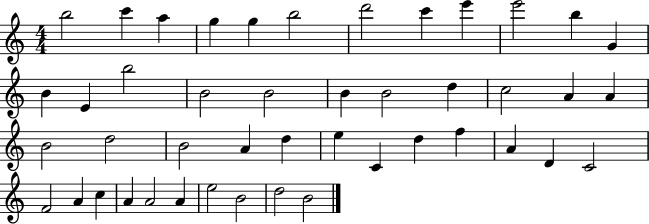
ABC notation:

X:1
T:
M:4/4
L:1/8
K:C
b4 c'2 a2 | g2 g2 b4 | d'4 c'2 e'2 | e'4 b2 G2 |
B2 E2 b4 | B4 B4 | B2 B4 d2 | c4 A2 A2 |
B4 d4 | B4 A2 d2 | e2 C2 d2 f2 | A2 D2 C4 |
F4 A2 c2 | A2 A4 A2 | e4 B4 | d4 B4 |]